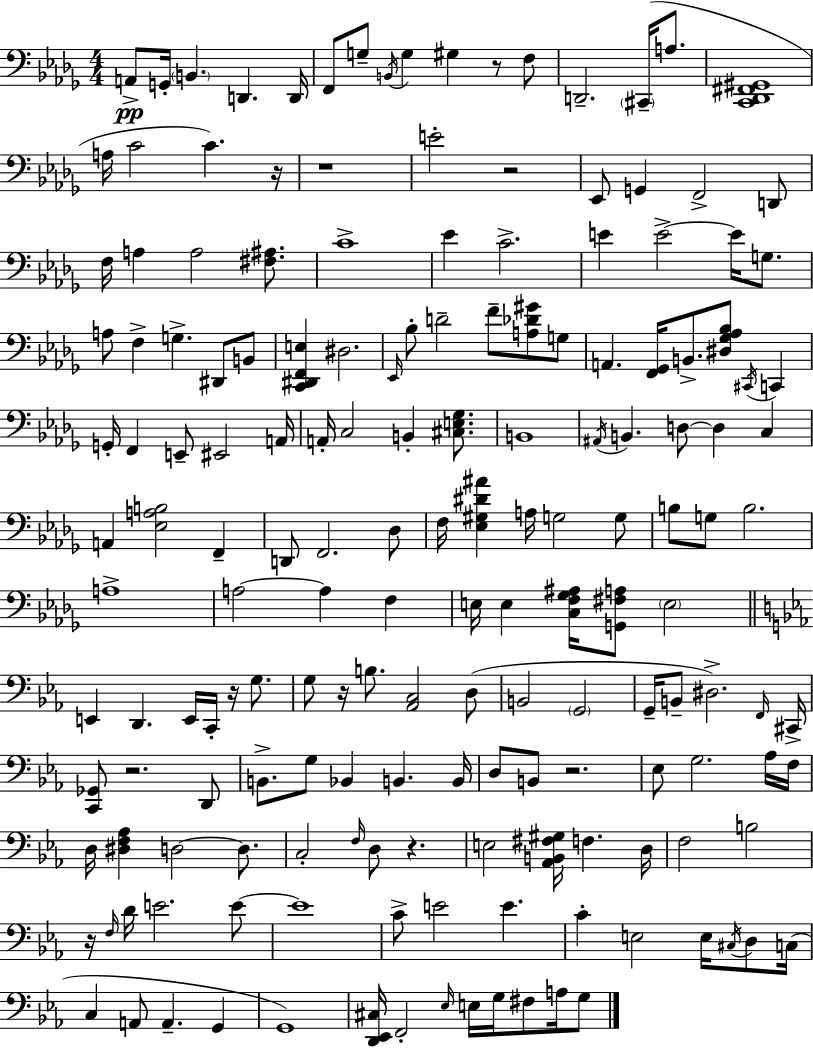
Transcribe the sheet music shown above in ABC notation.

X:1
T:
M:4/4
L:1/8
K:Bbm clef=bass
!pp!!accent!=A,, .=G,,/2 =B,,3 =D,,3 =D,,/2 | F,, !tenuto!=G, {/=B,,/2} =G,2 ^G,2 z F, | !tenuto!=D,,6 (!tenuto!^C,,/2 =A,3/2 | [C,,D,,^F,,^G,,]8 |
=A,/2 C4 C3) z/2 | z8 | .=E4 z4 | E,, =G,,2 !accent!F,,4 =D,, |
F,/2 =A,2 =A,4 [^F,^A,]3/2 | !accent!C8 | E2 !accent!C6 | =E2 !accent!=E4- =E/2 =G,3/2 |
=A, !accent!F,2 !accent!=G,3 ^D,, =B,, | [C,,^D,,F,,=E,]2 ^D,6 | {E,,/2} .B, !tenuto!=D4 !tenuto!F [=A,_D^G] =G, | =A,,3 [F,,G,,]/2 !accent!=B,,3/2 [^D,G,_A,_B,] {/^C,,/2} =C,,2 |
.=G,,/2 F,,2 !tenuto!=E,, ^E,,4 =A,,/2 | .=A,,/2 C,4 .=B,,2 [^C,=E,G,]3/2 | =B,,8 | {/^A,,/2} =B,,3 =D,- =D,2 C,2 |
=A,,2 [E,=A,=B,]4 !tenuto!F,,2 | =D,, F,,6 _D, | F,/2 [E,^G,^D^A]2 =A,/2 =G,4 =G, | =B, =G, =B,6 |
!accent!=A,8 | =A,4- =A,2 F,2 | =E,/2 =E,2 [C,F,G,^A,]/2 [=G,,^F,=A,] =E,4 ||
K:Cm clef=bass
=E,,2 D,,3 =E,,/2 .C,,/2 z/2 G,3/2 | G, z/2 =B,3/2 [A,,C,]4 (D, | =B,,4 G,,4 | !tenuto!G,,/2 !tenuto!=B,, !accent!^D,6) {F,,/2} !accent!^C,,/2 |
[C,,_G,,] z6 D,, | !accent!=B,,3/2 G, _B,,2 =B,,3 =B,,/2 | D, =B,, z6 | E, G,6 A,/2 F,/2 |
D,/2 [^D,F,A,]2 =D,4- =D,3/2 | .C,4 {F,/2} D, z3 | =E,4 [A,,=B,,^F,^G,]/2 =F,3 D,/2 | F,4 =B,4 |
z/2 {F,/2} D/2 =E6 =E- | =E8 | !accent!C =E4 =E3 | .C2 =E,4 =E,/2 {/^C,/2} D, (=C,/2 |
C,2 =A,, !tenuto!=A,,3 G,,2 | G,,8) | [D,,E,,^C,]/2 .F,,4 {E,/2} =E,/2 G,/2 ^F, =A,/2 G, |]